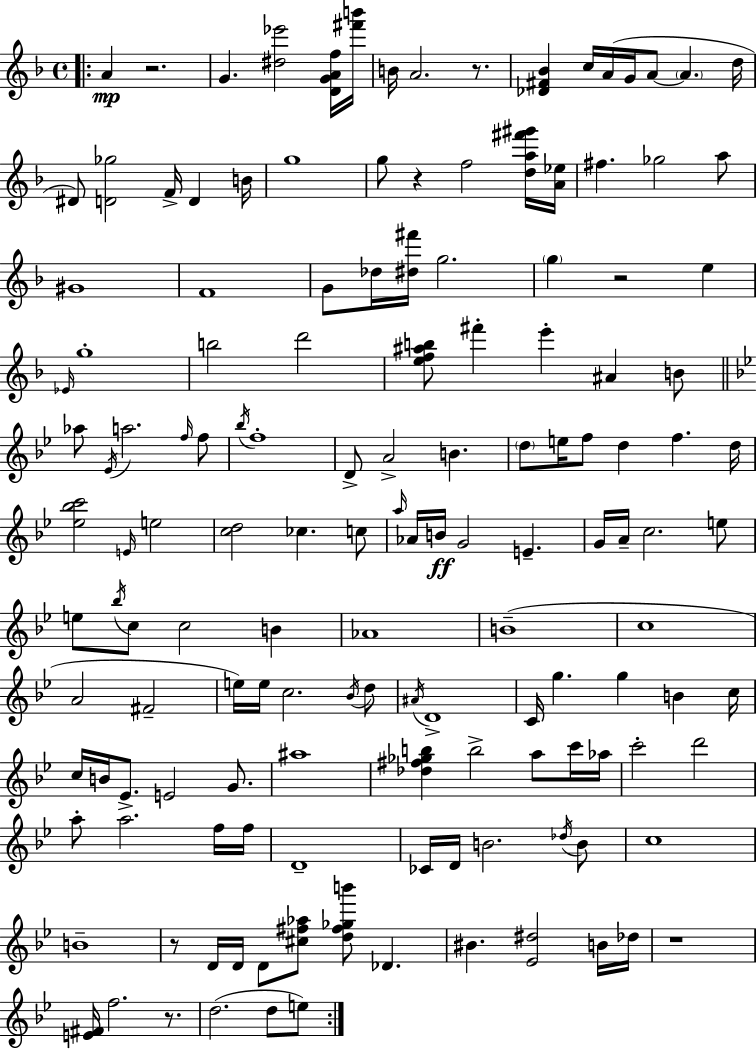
{
  \clef treble
  \time 4/4
  \defaultTimeSignature
  \key f \major
  \repeat volta 2 { \bar ".|:" a'4\mp r2. | g'4. <dis'' ees'''>2 <d' g' a' f''>16 <fis''' b'''>16 | b'16 a'2. r8. | <des' fis' bes'>4 c''16 a'16( g'16 a'8~ \parenthesize a'4. d''16 | \break dis'8) <d' ges''>2 f'16-> d'4 b'16 | g''1 | g''8 r4 f''2 <d'' a'' fis''' gis'''>16 <a' ees''>16 | fis''4. ges''2 a''8 | \break gis'1 | f'1 | g'8 des''16 <dis'' fis'''>16 g''2. | \parenthesize g''4 r2 e''4 | \break \grace { ees'16 } g''1-. | b''2 d'''2 | <e'' f'' ais'' b''>8 fis'''4-. e'''4-. ais'4 b'8 | \bar "||" \break \key g \minor aes''8 \acciaccatura { ees'16 } a''2. \grace { f''16 } f''8 | \acciaccatura { bes''16 } f''1-. | d'8-> a'2-> b'4. | \parenthesize d''8 e''16 f''8 d''4 f''4. d''16 | \break <ees'' bes'' c'''>2 \grace { e'16 } e''2 | <c'' d''>2 ces''4. c''8 | \grace { a''16 } aes'16 b'16\ff g'2 e'4.-- | g'16 a'16-- c''2. e''8 | \break e''8 \acciaccatura { bes''16 } c''8 c''2 b'4 | aes'1 | b'1--( | c''1 | \break a'2 fis'2-- | e''16) e''16 c''2. \acciaccatura { bes'16 } d''8 | \acciaccatura { ais'16 } d'1-> | c'16 g''4. g''4 b'4 c''16 | \break c''16 b'16 ees'8.-> e'2 g'8. | ais''1 | <des'' fis'' ges'' b''>4 b''2-> a''8 c'''16 aes''16 | c'''2-. d'''2 | \break a''8-. a''2. f''16 f''16 | d'1-- | ces'16 d'16 b'2. \acciaccatura { des''16 } b'8 | c''1 | \break b'1-- | r8 d'16 d'16 d'8 <cis'' fis'' aes''>8 <d'' fis'' ges'' b'''>8 des'4. | bis'4. <ees' dis''>2 b'16 des''16 | r1 | \break <e' fis'>16 f''2. r8. | d''2.( d''8 e''8) | }
}